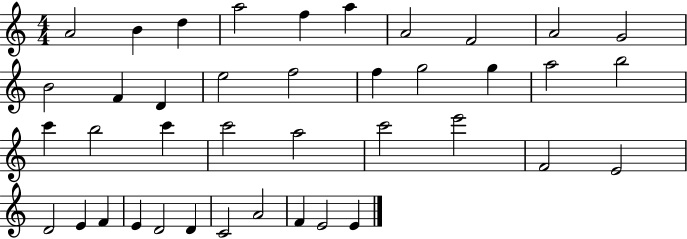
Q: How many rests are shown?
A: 0